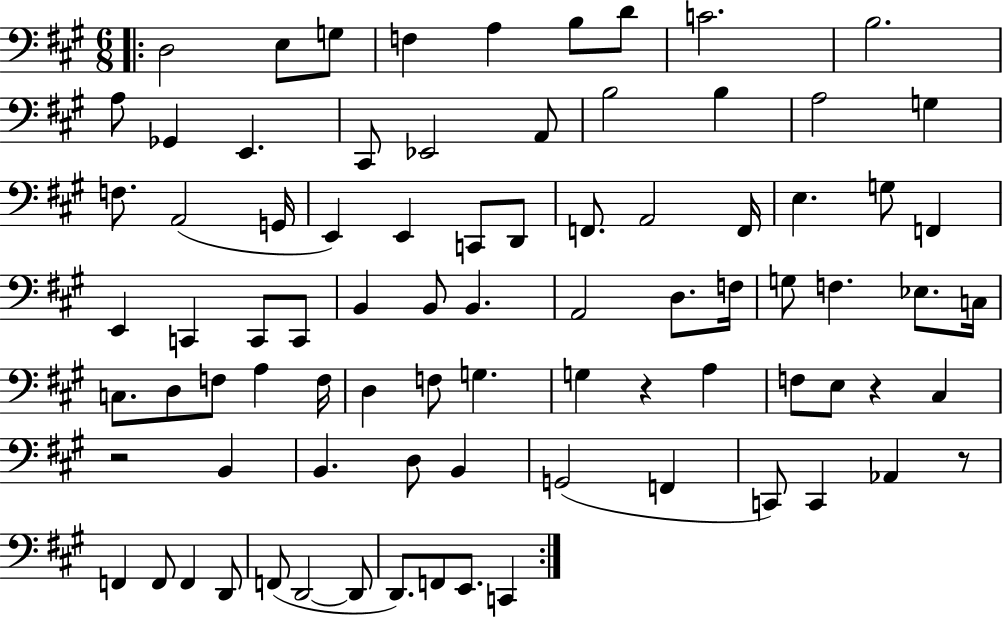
{
  \clef bass
  \numericTimeSignature
  \time 6/8
  \key a \major
  \repeat volta 2 { \bar ".|:" d2 e8 g8 | f4 a4 b8 d'8 | c'2. | b2. | \break a8 ges,4 e,4. | cis,8 ees,2 a,8 | b2 b4 | a2 g4 | \break f8. a,2( g,16 | e,4) e,4 c,8 d,8 | f,8. a,2 f,16 | e4. g8 f,4 | \break e,4 c,4 c,8 c,8 | b,4 b,8 b,4. | a,2 d8. f16 | g8 f4. ees8. c16 | \break c8. d8 f8 a4 f16 | d4 f8 g4. | g4 r4 a4 | f8 e8 r4 cis4 | \break r2 b,4 | b,4. d8 b,4 | g,2( f,4 | c,8) c,4 aes,4 r8 | \break f,4 f,8 f,4 d,8 | f,8( d,2~ d,8 | d,8.) f,8 e,8. c,4 | }
}